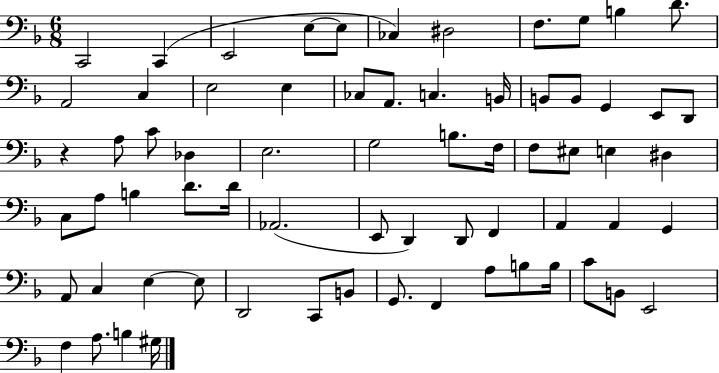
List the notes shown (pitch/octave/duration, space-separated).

C2/h C2/q E2/h E3/e E3/e Cb3/q D#3/h F3/e. G3/e B3/q D4/e. A2/h C3/q E3/h E3/q Cb3/e A2/e. C3/q. B2/s B2/e B2/e G2/q E2/e D2/e R/q A3/e C4/e Db3/q E3/h. G3/h B3/e. F3/s F3/e E#3/e E3/q D#3/q C3/e A3/e B3/q D4/e. D4/s Ab2/h. E2/e D2/q D2/e F2/q A2/q A2/q G2/q A2/e C3/q E3/q E3/e D2/h C2/e B2/e G2/e. F2/q A3/e B3/e B3/s C4/e B2/e E2/h F3/q A3/e. B3/q G#3/s